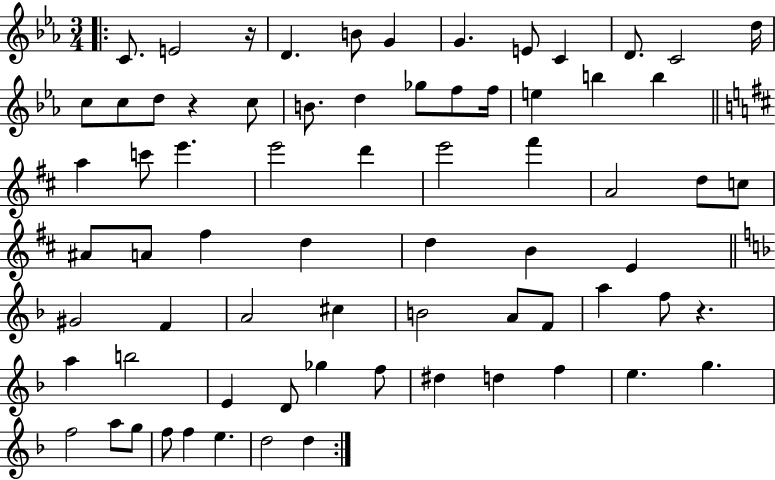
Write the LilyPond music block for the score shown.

{
  \clef treble
  \numericTimeSignature
  \time 3/4
  \key ees \major
  \repeat volta 2 { \bar ".|:" c'8. e'2 r16 | d'4. b'8 g'4 | g'4. e'8 c'4 | d'8. c'2 d''16 | \break c''8 c''8 d''8 r4 c''8 | b'8. d''4 ges''8 f''8 f''16 | e''4 b''4 b''4 | \bar "||" \break \key d \major a''4 c'''8 e'''4. | e'''2 d'''4 | e'''2 fis'''4 | a'2 d''8 c''8 | \break ais'8 a'8 fis''4 d''4 | d''4 b'4 e'4 | \bar "||" \break \key f \major gis'2 f'4 | a'2 cis''4 | b'2 a'8 f'8 | a''4 f''8 r4. | \break a''4 b''2 | e'4 d'8 ges''4 f''8 | dis''4 d''4 f''4 | e''4. g''4. | \break f''2 a''8 g''8 | f''8 f''4 e''4. | d''2 d''4 | }
}